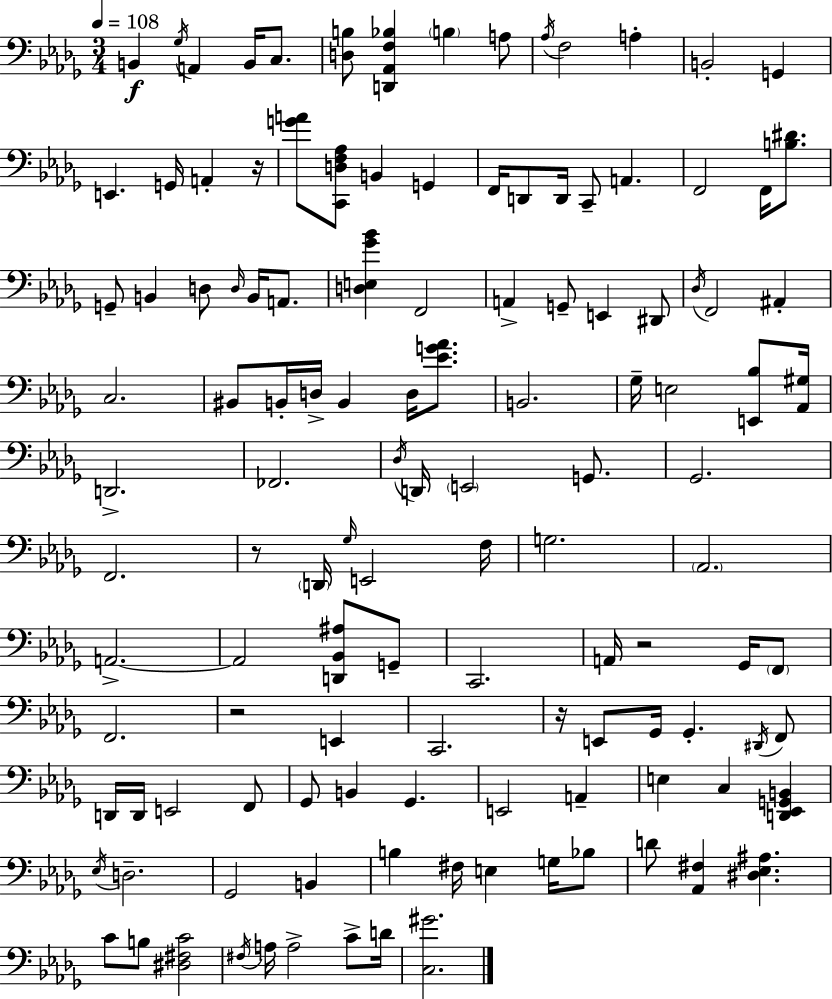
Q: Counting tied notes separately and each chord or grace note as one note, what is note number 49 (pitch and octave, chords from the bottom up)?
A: B2